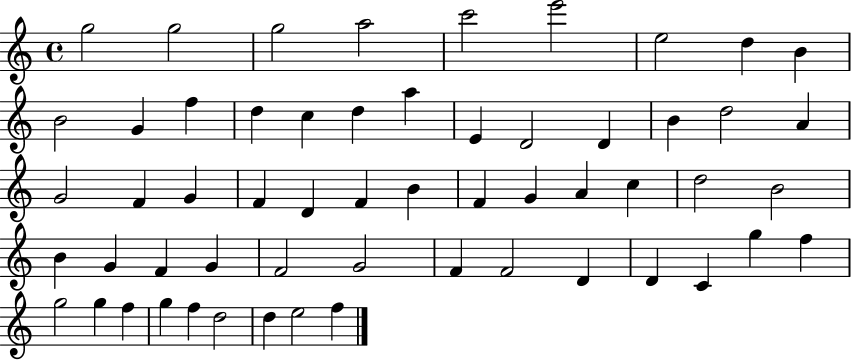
X:1
T:
M:C
L:1/8
K:C
g4 g4 | g4 a4 | c'4 e'4 | e4 d2 B2 |
B4 G2 f2 | d2 c2 d2 a2 | E2 D4 D2 | B2 d4 A2 |
G4 F2 G2 | F2 D2 F2 B2 | F2 G2 A2 c2 | d4 B4 |
B2 G2 F2 G2 | F4 G4 | F2 F4 D2 | D2 C2 g2 f2 |
g4 g2 f2 | g2 f2 d4 | d2 e4 f2 |]